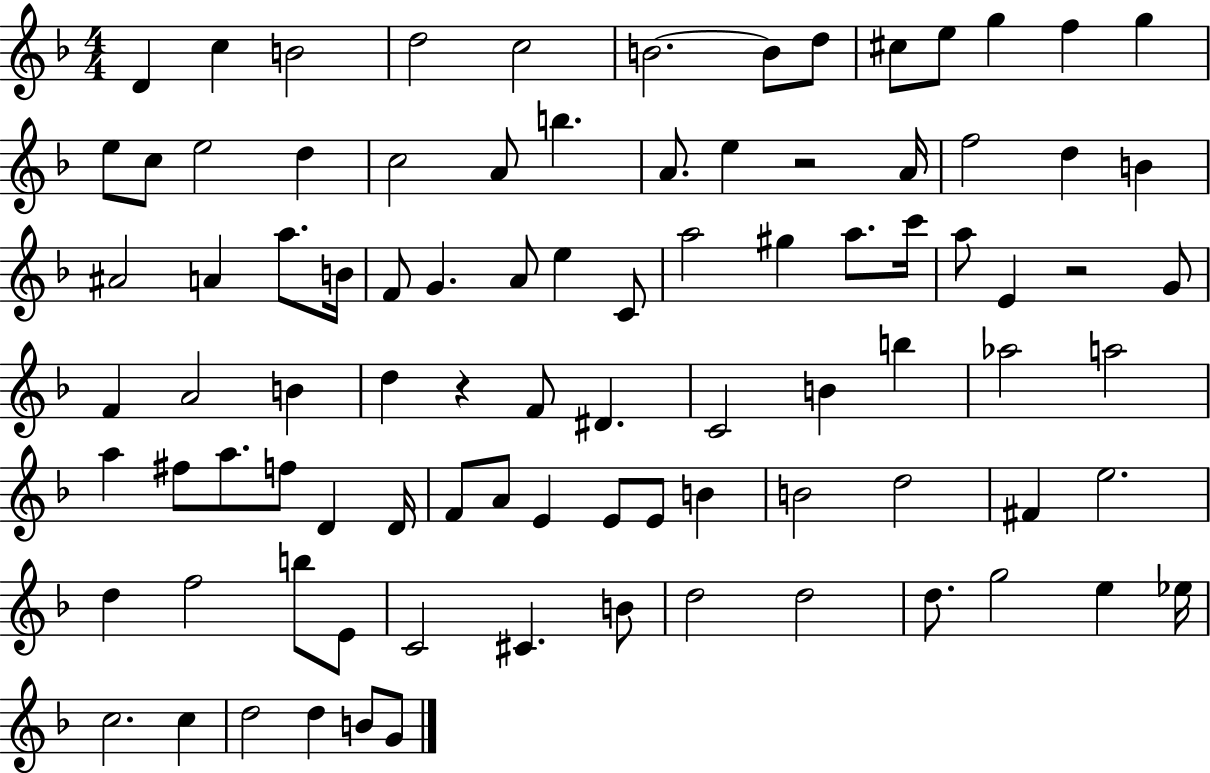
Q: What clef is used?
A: treble